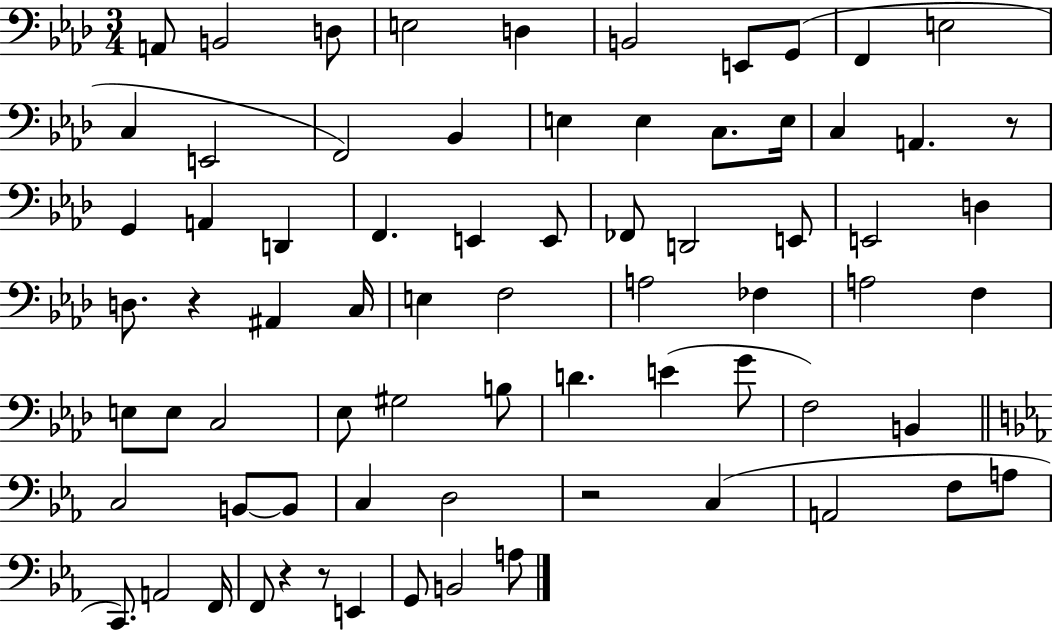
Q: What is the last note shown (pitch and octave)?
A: A3